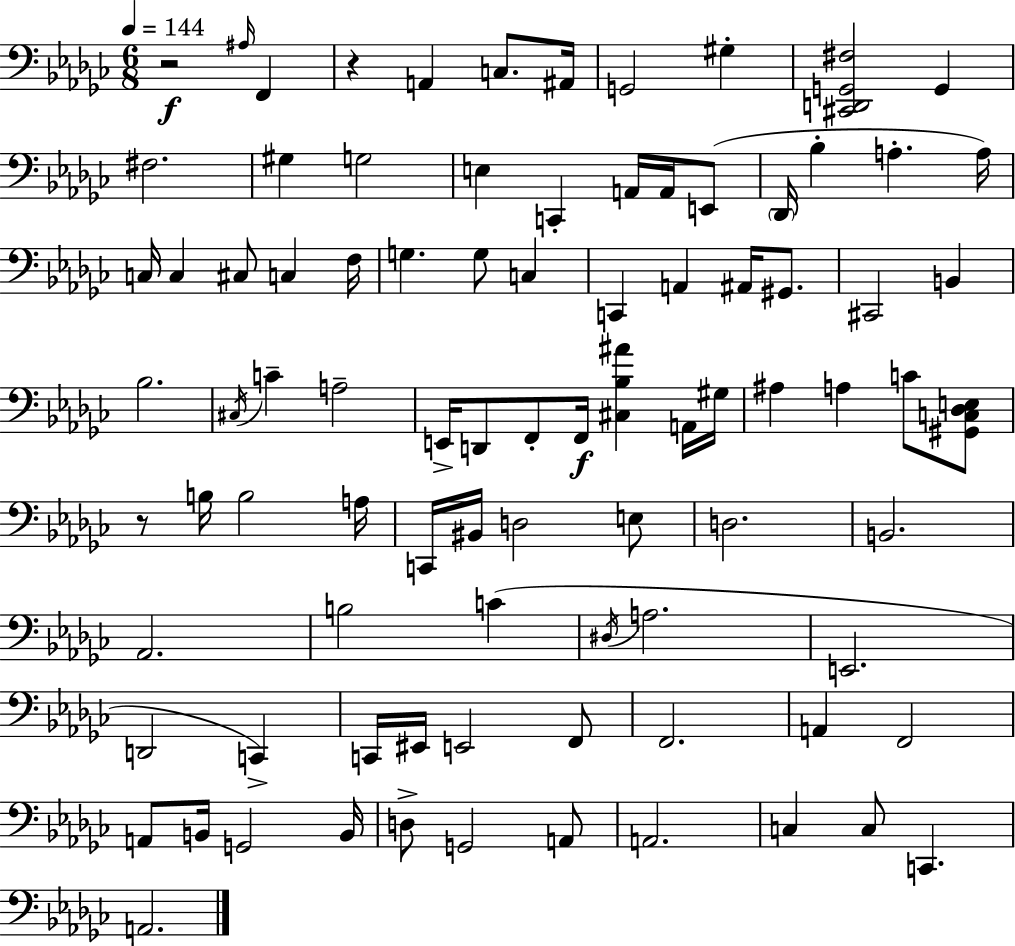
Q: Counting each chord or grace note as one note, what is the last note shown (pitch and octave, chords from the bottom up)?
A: A2